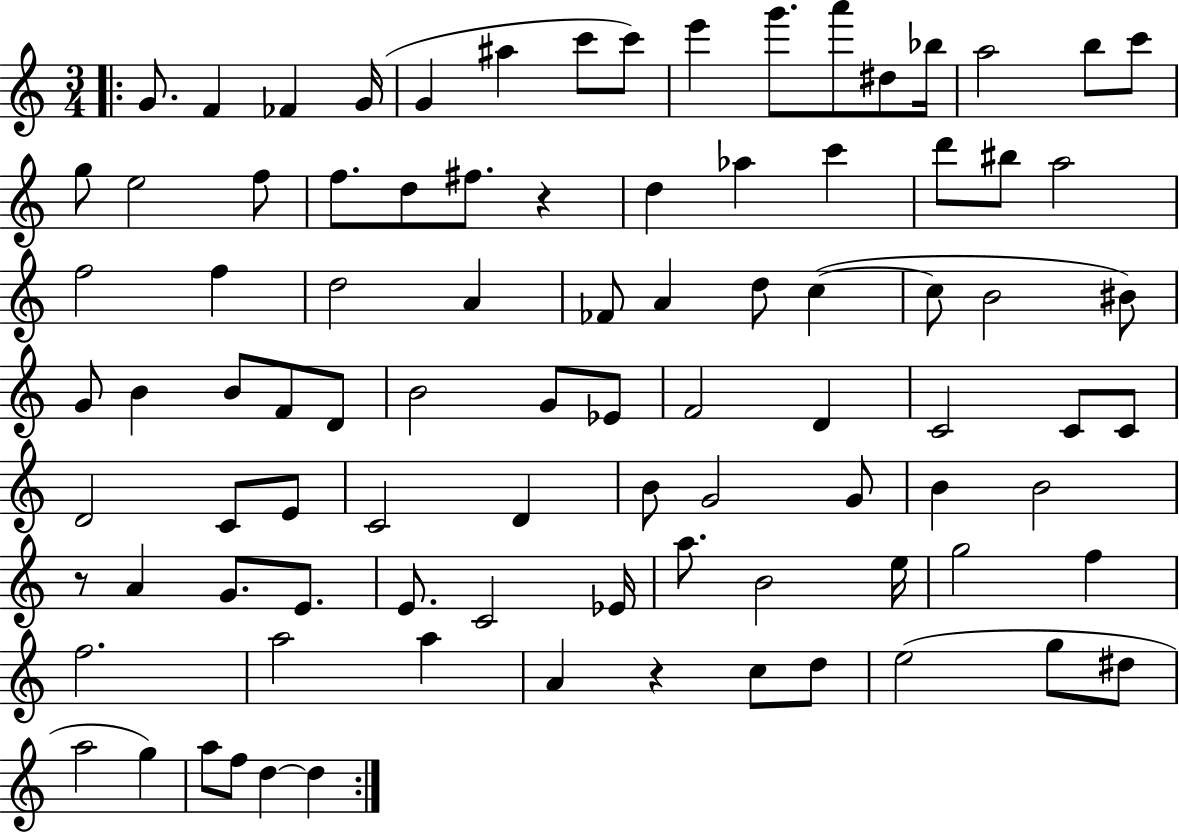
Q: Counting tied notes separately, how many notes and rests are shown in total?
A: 91